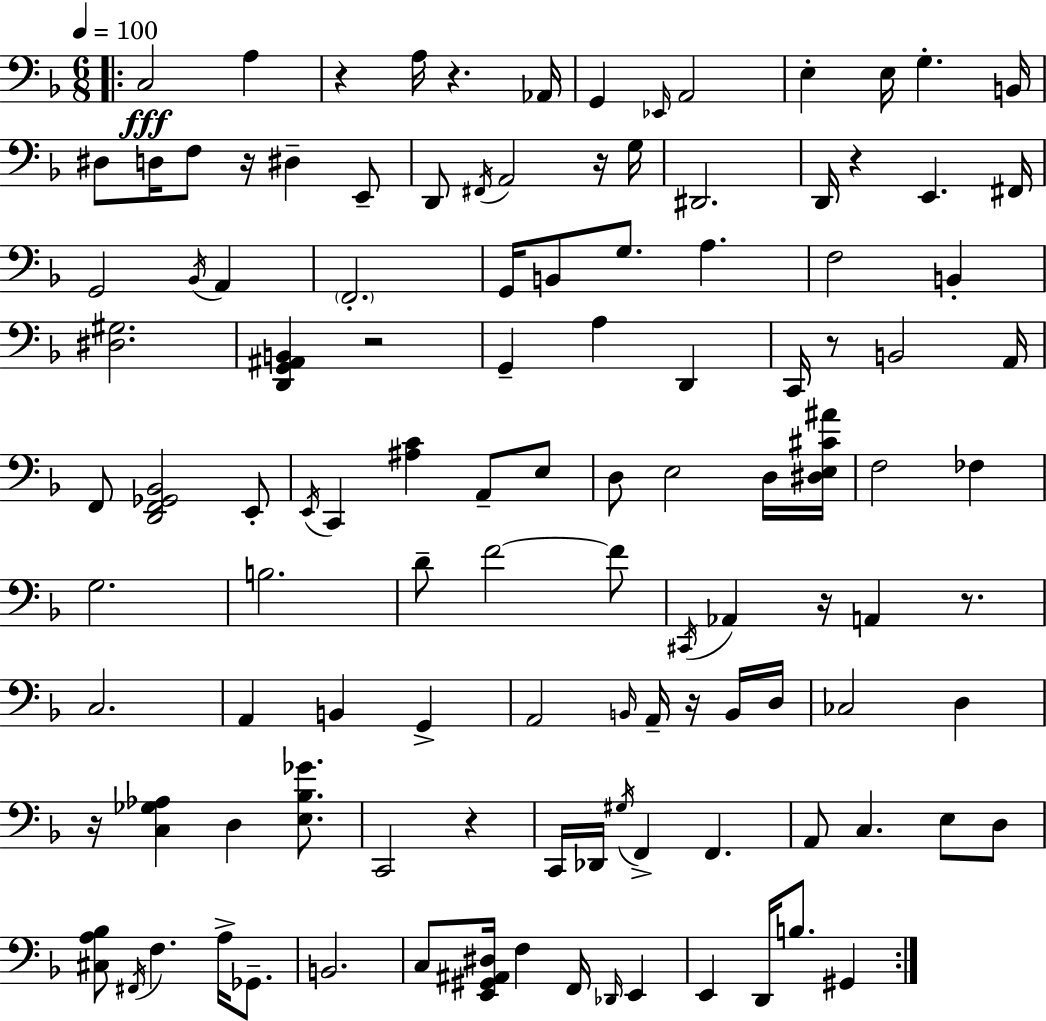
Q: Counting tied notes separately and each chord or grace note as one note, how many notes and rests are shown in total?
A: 116